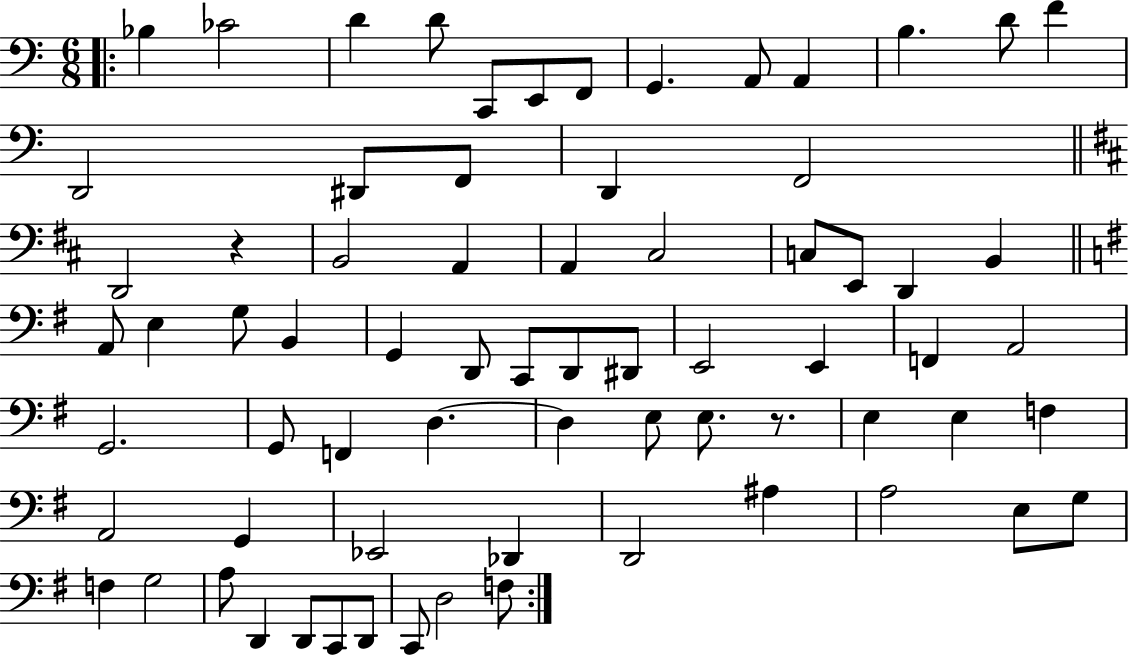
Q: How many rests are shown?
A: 2